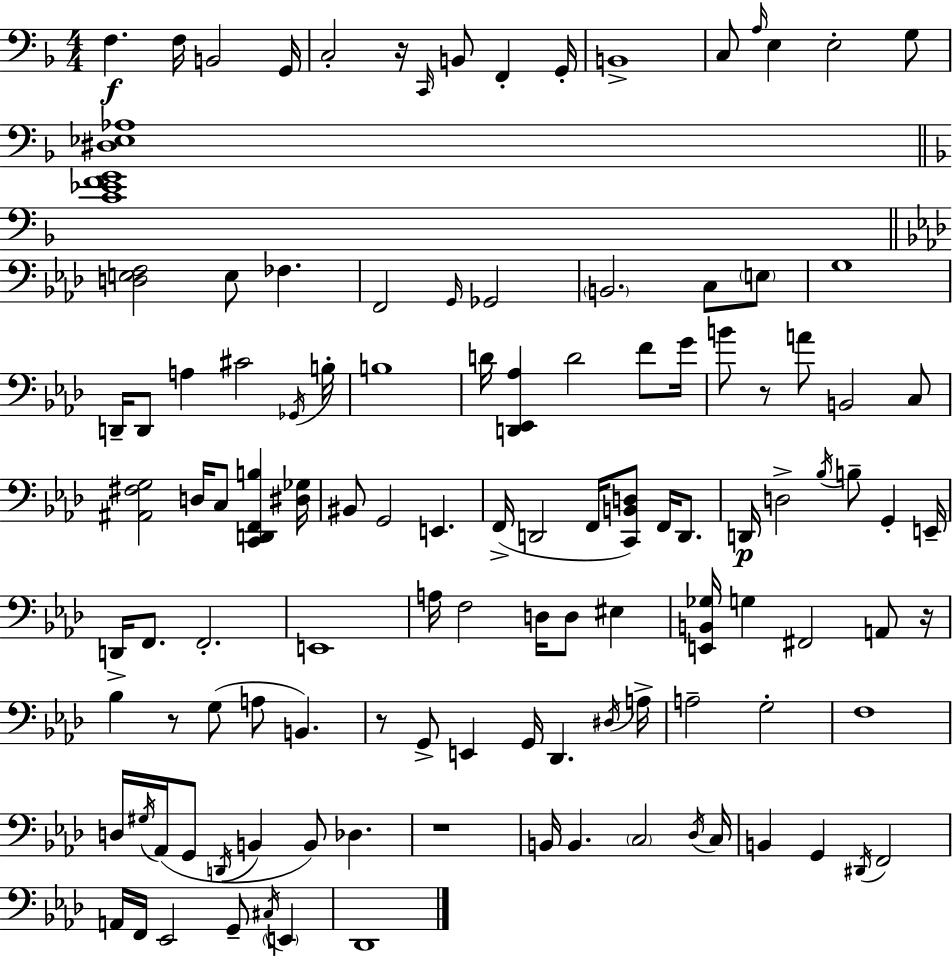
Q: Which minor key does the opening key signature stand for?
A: D minor